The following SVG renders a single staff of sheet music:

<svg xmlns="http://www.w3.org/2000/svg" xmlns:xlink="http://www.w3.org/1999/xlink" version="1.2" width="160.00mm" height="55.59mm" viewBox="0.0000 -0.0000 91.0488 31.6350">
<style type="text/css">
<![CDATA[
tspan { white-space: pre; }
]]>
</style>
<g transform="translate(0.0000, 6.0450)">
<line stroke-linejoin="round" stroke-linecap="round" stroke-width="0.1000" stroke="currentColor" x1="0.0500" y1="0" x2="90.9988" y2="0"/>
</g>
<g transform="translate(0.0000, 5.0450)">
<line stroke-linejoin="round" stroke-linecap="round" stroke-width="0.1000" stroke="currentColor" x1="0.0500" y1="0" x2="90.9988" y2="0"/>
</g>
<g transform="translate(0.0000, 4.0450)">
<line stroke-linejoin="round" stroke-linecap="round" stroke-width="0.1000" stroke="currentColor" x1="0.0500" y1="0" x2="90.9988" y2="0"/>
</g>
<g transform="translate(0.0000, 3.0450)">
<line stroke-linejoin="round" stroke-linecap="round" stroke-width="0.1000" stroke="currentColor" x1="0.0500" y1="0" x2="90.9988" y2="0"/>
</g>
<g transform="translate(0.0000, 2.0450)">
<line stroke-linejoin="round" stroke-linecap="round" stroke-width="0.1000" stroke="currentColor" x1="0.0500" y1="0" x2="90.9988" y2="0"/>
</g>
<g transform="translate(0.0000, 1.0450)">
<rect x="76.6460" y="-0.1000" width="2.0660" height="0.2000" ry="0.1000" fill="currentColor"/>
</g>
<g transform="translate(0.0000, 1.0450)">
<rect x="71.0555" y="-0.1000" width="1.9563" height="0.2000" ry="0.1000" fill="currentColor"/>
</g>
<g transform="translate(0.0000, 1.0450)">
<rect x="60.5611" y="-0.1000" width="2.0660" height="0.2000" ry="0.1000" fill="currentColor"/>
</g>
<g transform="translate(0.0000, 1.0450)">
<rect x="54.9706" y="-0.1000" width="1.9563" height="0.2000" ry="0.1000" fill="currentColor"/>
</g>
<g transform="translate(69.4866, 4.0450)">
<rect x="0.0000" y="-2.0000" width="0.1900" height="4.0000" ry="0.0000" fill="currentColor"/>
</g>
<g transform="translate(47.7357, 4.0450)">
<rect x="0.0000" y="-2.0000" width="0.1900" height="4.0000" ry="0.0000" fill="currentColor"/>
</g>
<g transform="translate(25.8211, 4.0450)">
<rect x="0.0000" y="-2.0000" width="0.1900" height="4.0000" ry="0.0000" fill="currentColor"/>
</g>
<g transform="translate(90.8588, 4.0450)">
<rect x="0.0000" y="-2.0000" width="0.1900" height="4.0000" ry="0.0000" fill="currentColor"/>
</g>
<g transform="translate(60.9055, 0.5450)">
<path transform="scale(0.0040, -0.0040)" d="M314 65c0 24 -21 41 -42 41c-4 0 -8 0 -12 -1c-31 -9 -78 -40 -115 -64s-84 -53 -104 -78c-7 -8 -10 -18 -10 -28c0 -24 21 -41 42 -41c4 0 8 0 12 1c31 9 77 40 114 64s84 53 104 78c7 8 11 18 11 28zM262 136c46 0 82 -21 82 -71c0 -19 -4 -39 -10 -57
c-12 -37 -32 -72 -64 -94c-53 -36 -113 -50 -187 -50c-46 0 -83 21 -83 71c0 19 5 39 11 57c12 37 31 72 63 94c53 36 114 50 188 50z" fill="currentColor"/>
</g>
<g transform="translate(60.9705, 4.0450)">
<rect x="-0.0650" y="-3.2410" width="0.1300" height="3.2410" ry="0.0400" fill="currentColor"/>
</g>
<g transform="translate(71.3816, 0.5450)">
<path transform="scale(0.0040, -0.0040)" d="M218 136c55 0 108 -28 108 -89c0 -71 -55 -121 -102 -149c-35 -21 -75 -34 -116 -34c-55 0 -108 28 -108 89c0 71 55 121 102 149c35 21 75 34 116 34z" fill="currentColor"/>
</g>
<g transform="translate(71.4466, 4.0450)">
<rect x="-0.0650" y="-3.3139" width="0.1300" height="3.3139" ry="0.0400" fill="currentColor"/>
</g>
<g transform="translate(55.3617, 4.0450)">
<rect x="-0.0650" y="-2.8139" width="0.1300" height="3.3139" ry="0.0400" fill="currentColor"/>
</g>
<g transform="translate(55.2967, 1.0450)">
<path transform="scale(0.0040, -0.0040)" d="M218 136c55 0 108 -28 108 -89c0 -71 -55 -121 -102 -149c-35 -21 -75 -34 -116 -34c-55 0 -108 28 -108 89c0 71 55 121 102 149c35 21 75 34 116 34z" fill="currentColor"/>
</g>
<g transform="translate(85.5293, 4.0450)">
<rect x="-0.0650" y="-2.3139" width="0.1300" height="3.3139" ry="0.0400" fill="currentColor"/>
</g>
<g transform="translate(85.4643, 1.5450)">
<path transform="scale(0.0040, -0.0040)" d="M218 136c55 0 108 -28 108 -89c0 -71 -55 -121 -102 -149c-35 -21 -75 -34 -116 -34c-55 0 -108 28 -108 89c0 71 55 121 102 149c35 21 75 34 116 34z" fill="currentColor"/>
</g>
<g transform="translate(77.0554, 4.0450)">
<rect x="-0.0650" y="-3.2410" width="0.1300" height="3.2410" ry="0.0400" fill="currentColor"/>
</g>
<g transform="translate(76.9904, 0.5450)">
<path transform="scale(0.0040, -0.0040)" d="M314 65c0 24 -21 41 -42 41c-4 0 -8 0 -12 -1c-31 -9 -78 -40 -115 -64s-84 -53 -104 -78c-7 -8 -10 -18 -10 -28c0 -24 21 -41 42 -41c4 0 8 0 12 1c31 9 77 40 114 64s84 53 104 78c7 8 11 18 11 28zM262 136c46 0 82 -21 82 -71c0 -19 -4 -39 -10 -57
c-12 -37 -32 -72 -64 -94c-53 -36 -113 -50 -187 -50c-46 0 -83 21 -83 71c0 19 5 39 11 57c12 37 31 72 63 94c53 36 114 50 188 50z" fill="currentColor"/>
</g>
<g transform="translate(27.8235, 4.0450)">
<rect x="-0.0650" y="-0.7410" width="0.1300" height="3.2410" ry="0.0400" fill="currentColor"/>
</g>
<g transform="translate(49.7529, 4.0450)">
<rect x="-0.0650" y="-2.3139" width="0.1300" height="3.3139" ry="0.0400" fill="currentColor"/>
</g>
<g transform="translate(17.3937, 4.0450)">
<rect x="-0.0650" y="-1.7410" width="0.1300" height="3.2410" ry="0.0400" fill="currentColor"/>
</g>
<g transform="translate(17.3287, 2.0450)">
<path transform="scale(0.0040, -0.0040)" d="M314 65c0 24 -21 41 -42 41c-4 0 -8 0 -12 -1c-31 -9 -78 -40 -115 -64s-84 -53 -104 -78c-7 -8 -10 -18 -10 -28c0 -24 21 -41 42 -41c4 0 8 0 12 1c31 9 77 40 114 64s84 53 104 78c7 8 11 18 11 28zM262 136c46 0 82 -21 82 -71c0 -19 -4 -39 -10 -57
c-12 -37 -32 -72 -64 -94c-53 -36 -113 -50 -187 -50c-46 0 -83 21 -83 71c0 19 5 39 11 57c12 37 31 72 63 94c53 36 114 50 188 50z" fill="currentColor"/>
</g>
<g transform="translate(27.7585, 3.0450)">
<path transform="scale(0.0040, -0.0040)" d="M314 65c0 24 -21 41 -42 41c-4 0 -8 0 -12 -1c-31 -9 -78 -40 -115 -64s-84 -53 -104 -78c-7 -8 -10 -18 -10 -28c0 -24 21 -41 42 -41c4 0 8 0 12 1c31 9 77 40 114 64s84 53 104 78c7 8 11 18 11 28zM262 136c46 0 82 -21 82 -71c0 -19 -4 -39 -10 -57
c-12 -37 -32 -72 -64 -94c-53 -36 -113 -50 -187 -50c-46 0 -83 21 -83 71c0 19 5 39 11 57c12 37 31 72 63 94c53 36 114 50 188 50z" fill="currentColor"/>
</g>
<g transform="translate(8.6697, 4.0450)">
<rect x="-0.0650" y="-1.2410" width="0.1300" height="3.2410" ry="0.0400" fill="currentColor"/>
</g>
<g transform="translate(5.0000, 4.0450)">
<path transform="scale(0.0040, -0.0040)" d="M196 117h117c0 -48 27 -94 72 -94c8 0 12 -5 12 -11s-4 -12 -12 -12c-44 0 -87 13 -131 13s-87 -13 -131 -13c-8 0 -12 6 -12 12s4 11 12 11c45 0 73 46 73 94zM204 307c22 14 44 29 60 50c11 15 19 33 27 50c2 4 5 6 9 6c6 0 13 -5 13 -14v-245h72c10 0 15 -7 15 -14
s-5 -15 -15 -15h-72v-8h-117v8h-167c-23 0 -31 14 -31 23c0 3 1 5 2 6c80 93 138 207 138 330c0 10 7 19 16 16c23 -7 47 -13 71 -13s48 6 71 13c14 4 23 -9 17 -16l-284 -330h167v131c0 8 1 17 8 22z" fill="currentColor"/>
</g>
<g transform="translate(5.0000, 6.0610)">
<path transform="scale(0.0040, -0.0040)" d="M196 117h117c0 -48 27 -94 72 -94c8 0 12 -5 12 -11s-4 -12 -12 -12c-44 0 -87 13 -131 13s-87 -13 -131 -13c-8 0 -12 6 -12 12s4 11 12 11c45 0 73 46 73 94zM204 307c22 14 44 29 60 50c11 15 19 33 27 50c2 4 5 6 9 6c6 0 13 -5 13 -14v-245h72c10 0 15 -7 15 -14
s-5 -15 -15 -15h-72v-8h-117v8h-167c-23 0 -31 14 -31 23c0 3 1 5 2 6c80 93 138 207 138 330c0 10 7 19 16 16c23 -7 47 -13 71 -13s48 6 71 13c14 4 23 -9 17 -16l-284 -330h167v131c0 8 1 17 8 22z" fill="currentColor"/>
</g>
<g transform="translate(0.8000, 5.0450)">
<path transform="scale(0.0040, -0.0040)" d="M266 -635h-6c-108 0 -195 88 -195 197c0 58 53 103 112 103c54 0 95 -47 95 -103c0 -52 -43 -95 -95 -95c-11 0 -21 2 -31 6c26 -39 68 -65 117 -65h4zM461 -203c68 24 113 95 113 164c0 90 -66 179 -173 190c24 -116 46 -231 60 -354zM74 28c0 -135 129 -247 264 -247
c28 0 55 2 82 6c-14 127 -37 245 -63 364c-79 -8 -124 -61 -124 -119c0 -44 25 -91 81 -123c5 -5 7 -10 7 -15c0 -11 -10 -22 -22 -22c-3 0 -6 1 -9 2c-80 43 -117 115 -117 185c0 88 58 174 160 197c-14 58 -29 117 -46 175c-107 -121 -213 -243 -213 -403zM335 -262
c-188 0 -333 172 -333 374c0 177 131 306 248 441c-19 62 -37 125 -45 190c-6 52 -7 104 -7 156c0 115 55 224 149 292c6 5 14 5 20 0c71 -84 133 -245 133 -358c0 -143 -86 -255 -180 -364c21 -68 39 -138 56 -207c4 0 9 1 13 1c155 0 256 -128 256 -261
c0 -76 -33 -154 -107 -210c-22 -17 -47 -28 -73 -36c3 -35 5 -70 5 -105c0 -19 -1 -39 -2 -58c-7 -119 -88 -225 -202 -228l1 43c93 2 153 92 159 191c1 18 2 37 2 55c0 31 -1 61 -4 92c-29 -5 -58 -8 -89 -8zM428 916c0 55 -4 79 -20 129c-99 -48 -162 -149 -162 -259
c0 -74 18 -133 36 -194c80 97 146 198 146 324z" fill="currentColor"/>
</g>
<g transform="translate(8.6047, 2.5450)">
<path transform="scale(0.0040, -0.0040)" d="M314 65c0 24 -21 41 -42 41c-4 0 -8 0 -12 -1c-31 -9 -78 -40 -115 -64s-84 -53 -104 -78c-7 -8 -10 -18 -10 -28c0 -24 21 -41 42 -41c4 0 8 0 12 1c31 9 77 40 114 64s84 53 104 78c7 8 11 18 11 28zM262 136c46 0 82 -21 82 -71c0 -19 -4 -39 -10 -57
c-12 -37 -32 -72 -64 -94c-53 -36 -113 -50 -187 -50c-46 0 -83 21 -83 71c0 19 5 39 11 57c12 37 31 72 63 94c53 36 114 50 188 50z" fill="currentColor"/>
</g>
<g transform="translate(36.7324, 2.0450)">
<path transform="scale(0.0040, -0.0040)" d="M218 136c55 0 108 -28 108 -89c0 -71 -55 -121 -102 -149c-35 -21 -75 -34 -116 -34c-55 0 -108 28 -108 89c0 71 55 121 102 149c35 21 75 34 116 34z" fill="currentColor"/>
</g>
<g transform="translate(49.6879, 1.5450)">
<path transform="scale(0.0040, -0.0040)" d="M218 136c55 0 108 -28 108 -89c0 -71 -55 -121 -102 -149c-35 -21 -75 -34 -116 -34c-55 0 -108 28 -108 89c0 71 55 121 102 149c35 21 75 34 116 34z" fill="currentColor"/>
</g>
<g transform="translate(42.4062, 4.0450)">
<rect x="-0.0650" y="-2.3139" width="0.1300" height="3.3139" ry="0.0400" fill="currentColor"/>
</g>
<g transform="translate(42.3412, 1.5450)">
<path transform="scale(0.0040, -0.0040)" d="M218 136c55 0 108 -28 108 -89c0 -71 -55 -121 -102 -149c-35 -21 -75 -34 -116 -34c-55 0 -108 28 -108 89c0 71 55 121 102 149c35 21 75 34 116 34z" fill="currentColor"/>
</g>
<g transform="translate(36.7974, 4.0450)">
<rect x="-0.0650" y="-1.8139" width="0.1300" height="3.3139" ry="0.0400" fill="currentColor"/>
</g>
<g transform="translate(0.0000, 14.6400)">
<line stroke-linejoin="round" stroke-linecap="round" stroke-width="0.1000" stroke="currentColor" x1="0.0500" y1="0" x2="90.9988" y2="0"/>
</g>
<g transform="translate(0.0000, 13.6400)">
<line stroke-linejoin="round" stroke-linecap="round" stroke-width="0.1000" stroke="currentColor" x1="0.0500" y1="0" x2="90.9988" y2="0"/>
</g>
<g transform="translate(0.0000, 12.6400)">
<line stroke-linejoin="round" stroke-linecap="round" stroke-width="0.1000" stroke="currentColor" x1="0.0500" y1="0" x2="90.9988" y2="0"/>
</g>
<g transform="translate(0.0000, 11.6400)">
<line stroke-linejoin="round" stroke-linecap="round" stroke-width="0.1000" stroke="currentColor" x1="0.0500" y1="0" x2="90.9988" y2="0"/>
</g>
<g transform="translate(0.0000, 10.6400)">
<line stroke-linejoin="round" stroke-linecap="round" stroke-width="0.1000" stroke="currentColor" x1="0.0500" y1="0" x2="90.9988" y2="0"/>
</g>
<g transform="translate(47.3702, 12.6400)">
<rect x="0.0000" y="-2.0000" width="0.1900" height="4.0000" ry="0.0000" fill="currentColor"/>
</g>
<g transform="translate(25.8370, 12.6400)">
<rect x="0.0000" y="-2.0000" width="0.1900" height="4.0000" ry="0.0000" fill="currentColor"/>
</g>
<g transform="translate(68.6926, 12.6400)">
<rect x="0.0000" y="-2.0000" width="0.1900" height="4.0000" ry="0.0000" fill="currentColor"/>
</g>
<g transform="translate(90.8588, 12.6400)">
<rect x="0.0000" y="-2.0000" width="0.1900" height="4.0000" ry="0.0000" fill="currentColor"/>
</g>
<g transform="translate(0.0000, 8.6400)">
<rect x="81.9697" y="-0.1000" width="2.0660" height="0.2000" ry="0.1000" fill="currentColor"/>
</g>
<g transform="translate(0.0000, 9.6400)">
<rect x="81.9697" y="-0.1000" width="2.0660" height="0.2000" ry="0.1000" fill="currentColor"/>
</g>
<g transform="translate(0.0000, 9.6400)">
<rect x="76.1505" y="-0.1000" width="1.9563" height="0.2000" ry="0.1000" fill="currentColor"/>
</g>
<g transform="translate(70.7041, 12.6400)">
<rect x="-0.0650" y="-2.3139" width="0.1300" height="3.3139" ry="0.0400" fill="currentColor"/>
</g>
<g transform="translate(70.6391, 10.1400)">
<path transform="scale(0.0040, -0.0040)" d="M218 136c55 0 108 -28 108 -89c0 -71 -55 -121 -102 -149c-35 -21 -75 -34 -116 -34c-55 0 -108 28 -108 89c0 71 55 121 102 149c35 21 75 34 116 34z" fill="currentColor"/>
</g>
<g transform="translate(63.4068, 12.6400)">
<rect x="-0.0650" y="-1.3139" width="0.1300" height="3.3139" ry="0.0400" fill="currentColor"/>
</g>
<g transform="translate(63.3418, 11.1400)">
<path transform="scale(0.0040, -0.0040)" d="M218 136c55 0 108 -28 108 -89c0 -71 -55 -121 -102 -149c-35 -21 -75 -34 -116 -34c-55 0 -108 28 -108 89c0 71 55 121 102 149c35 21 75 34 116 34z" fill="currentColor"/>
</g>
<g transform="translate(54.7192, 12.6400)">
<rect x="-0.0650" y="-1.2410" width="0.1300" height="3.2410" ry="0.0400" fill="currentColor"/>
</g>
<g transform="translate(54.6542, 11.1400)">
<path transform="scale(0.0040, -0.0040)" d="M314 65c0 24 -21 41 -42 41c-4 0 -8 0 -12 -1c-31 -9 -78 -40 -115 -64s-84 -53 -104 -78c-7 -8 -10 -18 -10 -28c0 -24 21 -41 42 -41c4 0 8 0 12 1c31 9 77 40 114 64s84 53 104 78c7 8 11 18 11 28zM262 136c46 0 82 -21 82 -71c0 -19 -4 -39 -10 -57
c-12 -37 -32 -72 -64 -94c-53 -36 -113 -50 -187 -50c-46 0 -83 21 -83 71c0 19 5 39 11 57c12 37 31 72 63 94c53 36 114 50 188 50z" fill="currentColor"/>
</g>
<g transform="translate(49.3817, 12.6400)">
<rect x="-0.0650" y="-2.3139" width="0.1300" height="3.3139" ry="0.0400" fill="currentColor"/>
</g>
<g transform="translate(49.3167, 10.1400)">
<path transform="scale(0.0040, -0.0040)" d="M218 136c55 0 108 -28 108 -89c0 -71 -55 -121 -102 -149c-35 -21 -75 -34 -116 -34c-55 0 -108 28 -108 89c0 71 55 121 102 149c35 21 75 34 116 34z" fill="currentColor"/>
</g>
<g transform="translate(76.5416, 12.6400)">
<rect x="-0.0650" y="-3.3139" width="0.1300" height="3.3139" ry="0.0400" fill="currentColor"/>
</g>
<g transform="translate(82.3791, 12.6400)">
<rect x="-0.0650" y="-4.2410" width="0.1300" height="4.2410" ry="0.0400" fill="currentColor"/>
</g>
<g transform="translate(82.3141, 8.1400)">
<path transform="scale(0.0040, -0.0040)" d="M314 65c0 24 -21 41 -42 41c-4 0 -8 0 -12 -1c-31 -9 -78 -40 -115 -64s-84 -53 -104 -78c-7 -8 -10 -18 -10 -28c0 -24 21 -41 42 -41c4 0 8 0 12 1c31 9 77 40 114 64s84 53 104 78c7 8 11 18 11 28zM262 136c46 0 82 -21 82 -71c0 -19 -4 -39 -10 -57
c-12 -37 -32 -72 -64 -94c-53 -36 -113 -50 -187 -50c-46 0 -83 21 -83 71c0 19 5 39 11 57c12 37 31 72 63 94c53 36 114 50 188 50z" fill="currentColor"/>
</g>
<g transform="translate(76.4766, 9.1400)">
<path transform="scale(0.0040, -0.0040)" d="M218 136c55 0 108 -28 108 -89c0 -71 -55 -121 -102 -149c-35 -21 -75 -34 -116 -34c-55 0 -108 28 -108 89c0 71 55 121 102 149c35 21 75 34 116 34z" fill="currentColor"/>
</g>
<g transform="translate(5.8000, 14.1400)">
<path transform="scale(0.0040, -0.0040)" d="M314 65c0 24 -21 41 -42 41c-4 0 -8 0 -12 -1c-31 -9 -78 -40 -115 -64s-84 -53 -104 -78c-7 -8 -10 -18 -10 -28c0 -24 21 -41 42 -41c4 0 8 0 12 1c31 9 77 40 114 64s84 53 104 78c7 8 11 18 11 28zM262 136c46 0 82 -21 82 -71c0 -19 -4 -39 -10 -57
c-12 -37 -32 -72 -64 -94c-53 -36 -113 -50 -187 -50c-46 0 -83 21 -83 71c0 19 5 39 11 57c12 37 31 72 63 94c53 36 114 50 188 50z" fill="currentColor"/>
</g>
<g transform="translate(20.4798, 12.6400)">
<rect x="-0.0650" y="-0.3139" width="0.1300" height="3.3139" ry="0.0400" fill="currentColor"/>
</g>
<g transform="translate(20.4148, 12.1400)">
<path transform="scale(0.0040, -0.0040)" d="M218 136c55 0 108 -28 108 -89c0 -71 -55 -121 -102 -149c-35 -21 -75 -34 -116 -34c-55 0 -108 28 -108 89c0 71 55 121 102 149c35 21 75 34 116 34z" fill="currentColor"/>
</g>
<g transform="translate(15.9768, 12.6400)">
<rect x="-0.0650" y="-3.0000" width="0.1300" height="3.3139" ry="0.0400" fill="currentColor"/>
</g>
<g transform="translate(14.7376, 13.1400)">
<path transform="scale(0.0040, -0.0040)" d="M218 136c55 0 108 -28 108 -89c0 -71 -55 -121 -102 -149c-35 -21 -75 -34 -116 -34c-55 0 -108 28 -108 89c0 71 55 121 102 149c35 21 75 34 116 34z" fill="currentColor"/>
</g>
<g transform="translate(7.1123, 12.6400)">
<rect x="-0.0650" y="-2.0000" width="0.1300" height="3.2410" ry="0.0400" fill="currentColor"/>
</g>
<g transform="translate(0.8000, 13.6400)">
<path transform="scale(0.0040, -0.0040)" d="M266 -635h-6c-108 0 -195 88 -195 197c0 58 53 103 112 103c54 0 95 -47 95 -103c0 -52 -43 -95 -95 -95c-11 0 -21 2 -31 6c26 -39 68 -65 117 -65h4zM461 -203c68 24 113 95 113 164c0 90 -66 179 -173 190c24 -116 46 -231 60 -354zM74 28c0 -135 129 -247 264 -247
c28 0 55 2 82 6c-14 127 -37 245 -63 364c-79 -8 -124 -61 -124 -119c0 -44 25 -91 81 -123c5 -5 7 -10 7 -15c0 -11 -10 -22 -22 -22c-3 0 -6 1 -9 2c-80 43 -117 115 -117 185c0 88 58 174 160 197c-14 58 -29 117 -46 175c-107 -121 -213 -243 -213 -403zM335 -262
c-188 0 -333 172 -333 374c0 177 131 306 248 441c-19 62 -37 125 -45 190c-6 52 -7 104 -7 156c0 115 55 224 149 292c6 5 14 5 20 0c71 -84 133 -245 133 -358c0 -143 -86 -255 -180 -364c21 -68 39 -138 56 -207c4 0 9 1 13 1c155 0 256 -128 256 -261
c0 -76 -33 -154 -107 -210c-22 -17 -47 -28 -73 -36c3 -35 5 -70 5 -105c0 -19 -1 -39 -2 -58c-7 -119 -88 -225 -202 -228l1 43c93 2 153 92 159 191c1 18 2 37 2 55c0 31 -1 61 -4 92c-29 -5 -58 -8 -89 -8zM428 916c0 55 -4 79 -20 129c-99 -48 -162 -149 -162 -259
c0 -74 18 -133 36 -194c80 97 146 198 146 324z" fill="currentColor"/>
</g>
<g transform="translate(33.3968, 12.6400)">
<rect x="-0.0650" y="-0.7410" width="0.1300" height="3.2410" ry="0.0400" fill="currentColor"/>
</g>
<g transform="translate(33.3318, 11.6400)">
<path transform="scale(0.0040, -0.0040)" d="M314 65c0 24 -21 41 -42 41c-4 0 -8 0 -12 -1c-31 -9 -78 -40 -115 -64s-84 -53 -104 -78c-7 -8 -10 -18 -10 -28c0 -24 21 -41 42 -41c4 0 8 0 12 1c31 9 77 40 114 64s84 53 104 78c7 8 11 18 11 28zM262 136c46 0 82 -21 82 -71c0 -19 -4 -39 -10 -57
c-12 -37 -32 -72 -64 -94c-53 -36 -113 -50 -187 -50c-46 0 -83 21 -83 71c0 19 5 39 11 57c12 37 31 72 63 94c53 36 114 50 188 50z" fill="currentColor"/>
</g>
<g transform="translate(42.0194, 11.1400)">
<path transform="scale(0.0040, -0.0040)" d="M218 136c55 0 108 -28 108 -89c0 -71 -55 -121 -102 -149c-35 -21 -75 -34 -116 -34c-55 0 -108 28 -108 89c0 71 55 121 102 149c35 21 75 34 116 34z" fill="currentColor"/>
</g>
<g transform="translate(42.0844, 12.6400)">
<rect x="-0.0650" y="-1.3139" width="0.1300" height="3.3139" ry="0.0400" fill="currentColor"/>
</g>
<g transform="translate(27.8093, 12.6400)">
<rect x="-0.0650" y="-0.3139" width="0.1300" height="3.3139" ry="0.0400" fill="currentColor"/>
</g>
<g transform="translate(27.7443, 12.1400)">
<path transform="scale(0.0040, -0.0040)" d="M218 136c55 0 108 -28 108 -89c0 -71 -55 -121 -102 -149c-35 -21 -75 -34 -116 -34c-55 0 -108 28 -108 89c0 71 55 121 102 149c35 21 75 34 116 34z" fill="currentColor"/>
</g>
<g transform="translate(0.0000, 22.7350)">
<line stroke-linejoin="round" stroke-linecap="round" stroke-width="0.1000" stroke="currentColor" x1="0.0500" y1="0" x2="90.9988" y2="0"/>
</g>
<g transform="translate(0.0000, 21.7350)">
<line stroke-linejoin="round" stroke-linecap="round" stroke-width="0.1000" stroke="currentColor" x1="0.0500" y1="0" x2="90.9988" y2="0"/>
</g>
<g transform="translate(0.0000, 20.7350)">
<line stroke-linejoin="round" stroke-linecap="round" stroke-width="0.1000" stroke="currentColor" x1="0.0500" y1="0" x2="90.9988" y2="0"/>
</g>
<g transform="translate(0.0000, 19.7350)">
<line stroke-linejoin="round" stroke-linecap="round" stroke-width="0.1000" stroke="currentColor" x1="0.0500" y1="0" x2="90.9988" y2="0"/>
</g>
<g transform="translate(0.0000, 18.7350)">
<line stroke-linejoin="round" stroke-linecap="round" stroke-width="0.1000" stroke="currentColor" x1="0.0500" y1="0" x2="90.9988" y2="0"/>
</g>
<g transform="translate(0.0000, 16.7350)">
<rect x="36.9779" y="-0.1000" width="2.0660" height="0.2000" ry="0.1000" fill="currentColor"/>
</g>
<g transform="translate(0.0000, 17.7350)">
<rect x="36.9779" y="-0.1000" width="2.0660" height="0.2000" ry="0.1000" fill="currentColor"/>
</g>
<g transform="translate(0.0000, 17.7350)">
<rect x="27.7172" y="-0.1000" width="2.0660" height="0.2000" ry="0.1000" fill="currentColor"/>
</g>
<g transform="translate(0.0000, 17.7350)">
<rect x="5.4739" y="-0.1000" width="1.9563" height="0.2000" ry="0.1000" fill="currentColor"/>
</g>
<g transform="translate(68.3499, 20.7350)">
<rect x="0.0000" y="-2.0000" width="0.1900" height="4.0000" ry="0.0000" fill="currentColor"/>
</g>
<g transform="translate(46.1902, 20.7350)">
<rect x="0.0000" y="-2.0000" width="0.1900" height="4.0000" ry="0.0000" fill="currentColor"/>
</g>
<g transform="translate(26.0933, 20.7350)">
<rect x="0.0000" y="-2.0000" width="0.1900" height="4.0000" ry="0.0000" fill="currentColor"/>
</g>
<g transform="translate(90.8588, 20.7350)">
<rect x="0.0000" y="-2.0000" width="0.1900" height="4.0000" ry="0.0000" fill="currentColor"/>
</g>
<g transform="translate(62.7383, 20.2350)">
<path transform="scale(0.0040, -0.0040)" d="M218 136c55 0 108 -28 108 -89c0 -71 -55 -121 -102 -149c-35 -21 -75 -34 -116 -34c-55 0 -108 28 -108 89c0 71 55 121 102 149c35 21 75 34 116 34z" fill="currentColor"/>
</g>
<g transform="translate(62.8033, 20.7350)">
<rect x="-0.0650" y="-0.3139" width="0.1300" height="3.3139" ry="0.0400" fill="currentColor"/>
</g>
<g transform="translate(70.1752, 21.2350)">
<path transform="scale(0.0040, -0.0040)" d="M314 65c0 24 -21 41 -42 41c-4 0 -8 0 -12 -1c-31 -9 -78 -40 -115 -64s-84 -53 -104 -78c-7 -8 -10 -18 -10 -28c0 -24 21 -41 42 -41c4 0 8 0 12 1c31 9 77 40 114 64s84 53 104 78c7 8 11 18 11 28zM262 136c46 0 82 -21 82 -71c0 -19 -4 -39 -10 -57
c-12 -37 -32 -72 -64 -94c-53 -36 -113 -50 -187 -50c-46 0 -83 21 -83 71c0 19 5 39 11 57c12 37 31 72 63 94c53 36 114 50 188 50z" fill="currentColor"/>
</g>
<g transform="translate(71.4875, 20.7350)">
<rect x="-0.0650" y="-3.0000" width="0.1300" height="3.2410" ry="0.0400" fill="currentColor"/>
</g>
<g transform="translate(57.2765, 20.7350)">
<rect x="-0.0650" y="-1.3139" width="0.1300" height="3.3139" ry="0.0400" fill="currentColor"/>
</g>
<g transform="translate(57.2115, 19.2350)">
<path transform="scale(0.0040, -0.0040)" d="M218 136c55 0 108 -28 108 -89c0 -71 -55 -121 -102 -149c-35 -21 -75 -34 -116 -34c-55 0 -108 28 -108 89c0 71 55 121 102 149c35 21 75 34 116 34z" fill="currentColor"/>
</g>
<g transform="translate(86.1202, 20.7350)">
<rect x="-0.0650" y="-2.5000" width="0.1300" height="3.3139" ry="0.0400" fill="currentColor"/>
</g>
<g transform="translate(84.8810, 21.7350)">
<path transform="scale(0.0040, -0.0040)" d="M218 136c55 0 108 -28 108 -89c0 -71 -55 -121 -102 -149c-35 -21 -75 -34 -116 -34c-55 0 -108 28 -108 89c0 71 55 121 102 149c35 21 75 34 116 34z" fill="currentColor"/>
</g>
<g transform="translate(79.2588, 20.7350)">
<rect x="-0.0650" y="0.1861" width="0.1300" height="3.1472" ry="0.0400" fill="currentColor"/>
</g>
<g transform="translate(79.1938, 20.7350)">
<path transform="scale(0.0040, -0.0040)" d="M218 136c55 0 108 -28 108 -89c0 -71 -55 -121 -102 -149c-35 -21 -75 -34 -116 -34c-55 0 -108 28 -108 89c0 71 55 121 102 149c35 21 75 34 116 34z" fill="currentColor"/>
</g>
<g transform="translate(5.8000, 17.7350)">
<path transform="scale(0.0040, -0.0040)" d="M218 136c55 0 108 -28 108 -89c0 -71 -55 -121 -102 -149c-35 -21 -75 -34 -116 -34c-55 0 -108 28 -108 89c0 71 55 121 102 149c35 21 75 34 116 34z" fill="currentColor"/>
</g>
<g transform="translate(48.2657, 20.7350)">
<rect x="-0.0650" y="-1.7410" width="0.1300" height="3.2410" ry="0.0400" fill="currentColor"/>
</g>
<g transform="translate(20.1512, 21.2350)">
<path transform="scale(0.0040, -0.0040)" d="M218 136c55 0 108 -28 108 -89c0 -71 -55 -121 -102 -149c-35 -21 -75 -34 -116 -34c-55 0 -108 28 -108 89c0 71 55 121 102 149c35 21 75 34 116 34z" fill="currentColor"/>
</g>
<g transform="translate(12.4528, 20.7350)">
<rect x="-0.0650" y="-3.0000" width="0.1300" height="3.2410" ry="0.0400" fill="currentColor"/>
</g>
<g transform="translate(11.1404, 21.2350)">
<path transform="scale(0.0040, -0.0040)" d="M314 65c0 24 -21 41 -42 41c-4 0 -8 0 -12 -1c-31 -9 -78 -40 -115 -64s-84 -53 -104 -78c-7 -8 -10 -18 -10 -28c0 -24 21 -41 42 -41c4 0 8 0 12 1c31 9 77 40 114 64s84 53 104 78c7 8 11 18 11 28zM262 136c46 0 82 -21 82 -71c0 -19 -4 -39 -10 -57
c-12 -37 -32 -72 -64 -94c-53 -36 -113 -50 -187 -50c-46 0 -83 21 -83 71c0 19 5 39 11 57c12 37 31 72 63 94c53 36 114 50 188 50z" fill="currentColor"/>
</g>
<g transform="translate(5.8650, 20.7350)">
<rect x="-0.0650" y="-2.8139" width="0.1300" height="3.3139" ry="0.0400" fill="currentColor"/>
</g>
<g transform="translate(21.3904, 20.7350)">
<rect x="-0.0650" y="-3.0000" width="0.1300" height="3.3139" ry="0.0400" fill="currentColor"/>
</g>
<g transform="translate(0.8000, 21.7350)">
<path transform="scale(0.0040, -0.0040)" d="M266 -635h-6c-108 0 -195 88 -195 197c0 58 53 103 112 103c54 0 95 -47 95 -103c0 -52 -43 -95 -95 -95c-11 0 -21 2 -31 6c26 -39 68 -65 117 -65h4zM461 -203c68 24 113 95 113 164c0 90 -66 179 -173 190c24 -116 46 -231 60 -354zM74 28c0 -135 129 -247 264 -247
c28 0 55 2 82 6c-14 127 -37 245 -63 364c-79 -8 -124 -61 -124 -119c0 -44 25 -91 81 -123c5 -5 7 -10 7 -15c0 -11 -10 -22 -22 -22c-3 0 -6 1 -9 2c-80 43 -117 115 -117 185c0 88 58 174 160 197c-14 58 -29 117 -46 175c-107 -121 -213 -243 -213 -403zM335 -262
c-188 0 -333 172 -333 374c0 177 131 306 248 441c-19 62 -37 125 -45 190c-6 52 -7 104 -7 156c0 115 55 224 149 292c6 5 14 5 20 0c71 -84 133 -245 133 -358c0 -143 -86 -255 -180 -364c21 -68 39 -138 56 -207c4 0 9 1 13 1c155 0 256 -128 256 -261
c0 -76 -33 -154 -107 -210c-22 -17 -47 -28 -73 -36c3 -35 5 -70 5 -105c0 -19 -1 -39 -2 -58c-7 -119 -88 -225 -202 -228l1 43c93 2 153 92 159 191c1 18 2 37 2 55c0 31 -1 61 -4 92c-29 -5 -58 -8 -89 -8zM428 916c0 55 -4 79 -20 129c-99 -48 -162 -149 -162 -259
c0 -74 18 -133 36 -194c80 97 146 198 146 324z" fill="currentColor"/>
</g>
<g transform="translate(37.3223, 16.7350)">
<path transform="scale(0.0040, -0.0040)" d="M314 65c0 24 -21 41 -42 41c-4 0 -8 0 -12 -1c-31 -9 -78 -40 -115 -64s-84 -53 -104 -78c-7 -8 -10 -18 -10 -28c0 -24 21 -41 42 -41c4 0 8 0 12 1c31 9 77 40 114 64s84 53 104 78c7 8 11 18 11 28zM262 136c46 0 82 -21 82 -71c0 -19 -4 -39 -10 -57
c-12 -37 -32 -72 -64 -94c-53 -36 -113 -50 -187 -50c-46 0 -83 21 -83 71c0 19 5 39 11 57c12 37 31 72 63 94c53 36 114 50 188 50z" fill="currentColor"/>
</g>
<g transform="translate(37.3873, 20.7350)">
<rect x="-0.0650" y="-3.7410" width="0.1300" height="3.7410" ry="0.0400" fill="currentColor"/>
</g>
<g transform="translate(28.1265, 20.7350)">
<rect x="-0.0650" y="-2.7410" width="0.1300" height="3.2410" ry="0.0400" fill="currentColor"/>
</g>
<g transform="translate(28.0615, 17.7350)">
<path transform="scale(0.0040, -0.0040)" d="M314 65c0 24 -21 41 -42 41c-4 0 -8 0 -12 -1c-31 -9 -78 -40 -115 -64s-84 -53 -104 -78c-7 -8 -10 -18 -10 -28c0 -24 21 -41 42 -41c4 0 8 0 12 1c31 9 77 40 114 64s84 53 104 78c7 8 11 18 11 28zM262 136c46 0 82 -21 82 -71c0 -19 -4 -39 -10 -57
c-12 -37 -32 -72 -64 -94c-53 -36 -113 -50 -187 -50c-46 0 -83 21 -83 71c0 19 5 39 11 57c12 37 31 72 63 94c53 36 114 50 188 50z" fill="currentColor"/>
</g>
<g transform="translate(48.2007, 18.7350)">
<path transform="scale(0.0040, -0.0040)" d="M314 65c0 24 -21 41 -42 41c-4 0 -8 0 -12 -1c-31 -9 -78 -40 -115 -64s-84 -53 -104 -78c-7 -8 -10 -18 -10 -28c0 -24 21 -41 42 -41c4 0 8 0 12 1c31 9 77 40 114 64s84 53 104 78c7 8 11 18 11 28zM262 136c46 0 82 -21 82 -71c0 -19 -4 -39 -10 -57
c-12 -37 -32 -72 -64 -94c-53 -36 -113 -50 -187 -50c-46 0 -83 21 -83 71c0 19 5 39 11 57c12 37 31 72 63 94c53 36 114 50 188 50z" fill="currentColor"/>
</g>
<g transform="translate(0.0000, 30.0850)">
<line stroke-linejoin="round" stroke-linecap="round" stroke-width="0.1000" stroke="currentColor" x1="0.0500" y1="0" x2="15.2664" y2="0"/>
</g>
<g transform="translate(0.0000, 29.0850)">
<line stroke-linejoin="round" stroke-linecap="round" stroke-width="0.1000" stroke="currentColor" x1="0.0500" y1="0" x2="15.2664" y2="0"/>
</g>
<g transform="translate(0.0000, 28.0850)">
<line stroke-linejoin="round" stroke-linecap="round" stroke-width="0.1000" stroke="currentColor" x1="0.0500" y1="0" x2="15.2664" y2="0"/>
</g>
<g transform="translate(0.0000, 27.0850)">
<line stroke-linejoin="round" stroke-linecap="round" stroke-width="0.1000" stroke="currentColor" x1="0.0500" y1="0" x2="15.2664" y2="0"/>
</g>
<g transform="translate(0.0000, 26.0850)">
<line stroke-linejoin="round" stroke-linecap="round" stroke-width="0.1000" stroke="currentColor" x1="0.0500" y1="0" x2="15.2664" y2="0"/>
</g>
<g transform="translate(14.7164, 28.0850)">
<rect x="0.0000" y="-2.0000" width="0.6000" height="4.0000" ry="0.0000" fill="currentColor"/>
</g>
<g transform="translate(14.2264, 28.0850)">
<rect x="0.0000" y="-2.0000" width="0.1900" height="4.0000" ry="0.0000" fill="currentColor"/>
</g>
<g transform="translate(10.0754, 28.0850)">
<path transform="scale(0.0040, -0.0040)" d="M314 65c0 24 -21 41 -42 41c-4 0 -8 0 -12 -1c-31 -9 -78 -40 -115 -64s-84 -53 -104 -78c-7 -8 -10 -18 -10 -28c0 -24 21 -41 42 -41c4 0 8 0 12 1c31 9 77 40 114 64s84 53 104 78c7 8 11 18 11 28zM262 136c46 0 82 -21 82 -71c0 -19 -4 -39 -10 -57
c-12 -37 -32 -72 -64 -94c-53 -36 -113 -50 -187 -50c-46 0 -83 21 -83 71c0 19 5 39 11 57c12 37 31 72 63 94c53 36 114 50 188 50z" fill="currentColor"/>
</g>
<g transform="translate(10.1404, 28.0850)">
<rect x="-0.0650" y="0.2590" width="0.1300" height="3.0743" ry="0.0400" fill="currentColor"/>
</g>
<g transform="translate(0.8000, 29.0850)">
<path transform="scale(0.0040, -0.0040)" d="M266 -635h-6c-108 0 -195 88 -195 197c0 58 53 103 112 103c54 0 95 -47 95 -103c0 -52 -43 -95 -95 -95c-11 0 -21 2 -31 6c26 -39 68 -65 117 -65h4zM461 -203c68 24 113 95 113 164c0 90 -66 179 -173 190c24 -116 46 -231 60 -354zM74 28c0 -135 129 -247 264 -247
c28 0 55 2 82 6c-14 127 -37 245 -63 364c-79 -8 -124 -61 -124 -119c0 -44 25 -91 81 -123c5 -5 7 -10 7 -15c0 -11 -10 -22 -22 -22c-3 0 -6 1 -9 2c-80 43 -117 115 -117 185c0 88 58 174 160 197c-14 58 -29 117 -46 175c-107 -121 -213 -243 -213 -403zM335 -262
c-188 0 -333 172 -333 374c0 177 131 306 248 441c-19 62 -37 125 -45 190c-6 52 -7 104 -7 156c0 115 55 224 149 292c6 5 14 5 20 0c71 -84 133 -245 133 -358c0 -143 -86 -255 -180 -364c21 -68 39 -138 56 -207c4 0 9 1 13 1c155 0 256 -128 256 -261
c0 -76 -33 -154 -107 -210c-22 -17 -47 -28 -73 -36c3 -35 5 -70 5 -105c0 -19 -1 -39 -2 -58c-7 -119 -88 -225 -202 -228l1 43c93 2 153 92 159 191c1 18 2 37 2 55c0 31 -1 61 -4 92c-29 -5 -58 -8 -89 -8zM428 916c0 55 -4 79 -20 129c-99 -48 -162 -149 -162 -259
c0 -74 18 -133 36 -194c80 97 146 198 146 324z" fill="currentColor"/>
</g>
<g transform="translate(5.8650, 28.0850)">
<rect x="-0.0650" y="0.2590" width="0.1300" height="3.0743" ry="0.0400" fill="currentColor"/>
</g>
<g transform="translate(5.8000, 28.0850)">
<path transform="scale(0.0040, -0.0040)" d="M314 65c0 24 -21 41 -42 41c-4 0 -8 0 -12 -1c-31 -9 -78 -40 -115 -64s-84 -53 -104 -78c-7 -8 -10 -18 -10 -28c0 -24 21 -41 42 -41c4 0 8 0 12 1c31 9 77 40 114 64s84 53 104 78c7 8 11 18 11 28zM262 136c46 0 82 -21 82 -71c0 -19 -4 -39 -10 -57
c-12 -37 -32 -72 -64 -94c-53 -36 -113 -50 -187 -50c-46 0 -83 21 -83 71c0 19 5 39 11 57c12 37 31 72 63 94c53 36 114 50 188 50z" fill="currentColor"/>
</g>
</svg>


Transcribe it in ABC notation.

X:1
T:
M:4/4
L:1/8
K:C
e4 f4 | d4 f2 g2 | g2 a2 b4 | b2 b4 g2 |
F4 A2 c2 | c2 d4 e2 | g2 e4 e2 | g2 b2 d'4 |
a2 A4 A2 | a4 c'4 | f4 e2 c2 | A4 B2 G2 |
B4 B4 |]